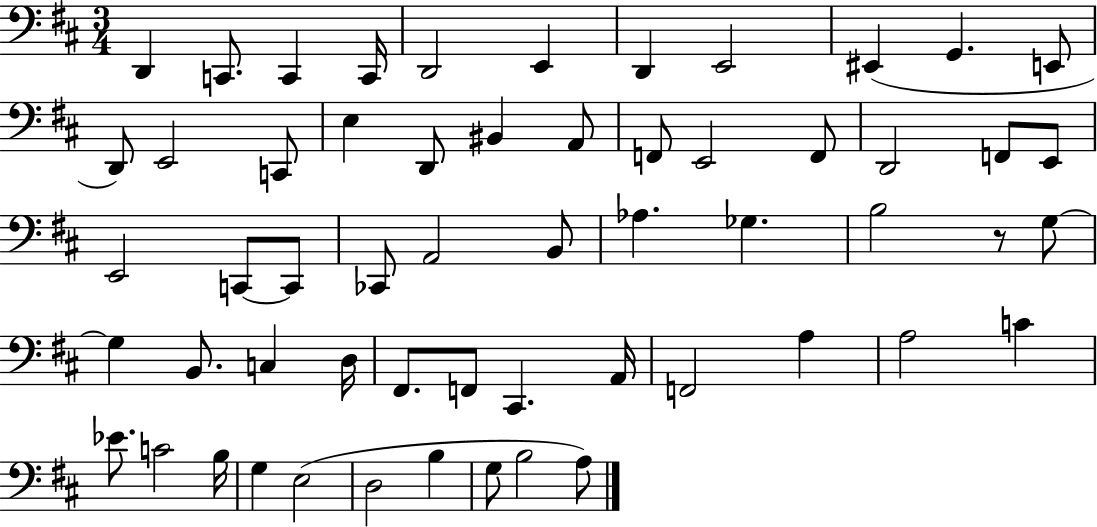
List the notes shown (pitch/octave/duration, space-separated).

D2/q C2/e. C2/q C2/s D2/h E2/q D2/q E2/h E#2/q G2/q. E2/e D2/e E2/h C2/e E3/q D2/e B#2/q A2/e F2/e E2/h F2/e D2/h F2/e E2/e E2/h C2/e C2/e Cb2/e A2/h B2/e Ab3/q. Gb3/q. B3/h R/e G3/e G3/q B2/e. C3/q D3/s F#2/e. F2/e C#2/q. A2/s F2/h A3/q A3/h C4/q Eb4/e. C4/h B3/s G3/q E3/h D3/h B3/q G3/e B3/h A3/e